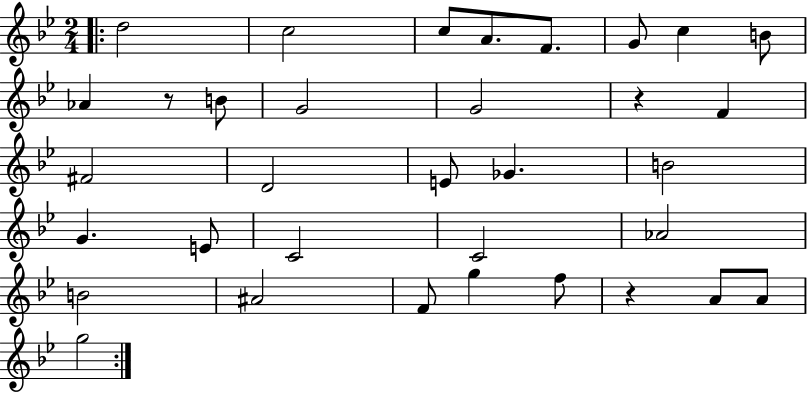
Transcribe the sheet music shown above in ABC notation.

X:1
T:
M:2/4
L:1/8
K:Bb
|: d4 | c4 | c A3/2 F3/2 | G c2 =B |
_A2 z =B | G4 | G4 | z2 F2 |
^F4 | D4 | =E _G3 | =B4 |
G3 =E | C4 | C4 | _A4 |
=B4 | ^A4 | F g2 f | z2 A A |
g4 :|